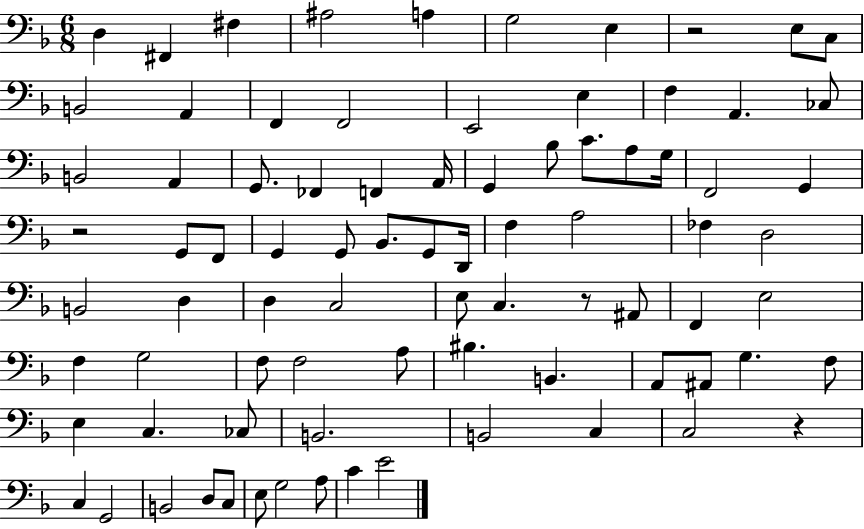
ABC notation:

X:1
T:
M:6/8
L:1/8
K:F clef=bass
D,2 ^F,,2 ^F,2 | ^A,4 =A,2 | G,4 E,2 | z4 E, C, |
=B,,4 A,,2 | F,,2 F,,4 | E,,4 E,2 | F,2 A,,3 _C, |
=B,,4 A,,2 | G,,3/2 _F,,2 =F,,2 A,,/2 | G,,2 B, C3/2 A, G,/2 | F,,4 G,,2 |
z4 G,, F,, | G,,2 G,, B,,3/2 G,, D,,/2 | F,2 A,4 | _F,2 D,4 |
=B,,4 D,2 | D,2 C,4 | E, C,3 z ^A,, | F,,2 E,4 |
F,2 G,4 | F, F,4 A, | ^B,3 =B,,3 | A,, ^A,, G,3 F, |
E,2 C,3 _C, | =B,,6 | =B,,4 C,2 | C,4 z2 |
C,2 G,,4 | =B,,4 D, C, | E, G,4 A, | C2 E4 |]